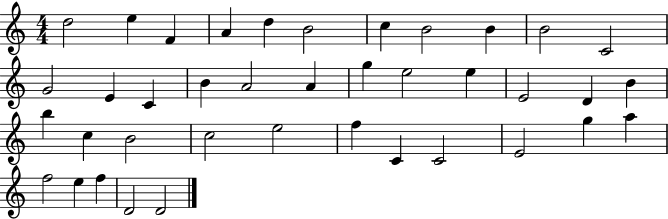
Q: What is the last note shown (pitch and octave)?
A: D4